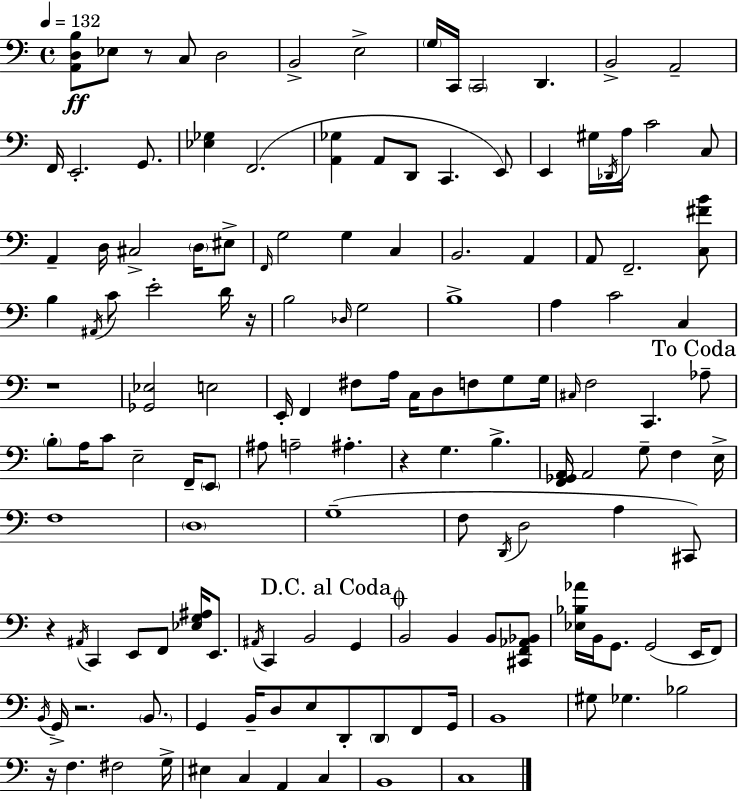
X:1
T:
M:C
L:1/8
Q:1/4=132
K:Am clef=bass
!ff![A,,D,B,] _E, z C, D,4 | !accent!B,,4 !accent!E,4 | G,/2 C,,/2 C,,4 D,,3 | !accent!B,,4 !tenuto!A,,4 |
F,,/2 .E,,6 G,,3/2 | [_E,_G,]2 (F,,6 | [A,,_G,]2 A,, D,, C,,3 E,,) | E,,2 ^G,/2 {/_D,,/2} A,/2 C4 C, |
!tenuto!A,,2 D,/2 !accent!^C,4 D,/2 !accent!^E, | {F,,/2} G,4 G,2 C,2 | B,,6 A,,2 | A,, !tenuto!F,,6 [C,^FB] |
B,2 {/^A,,/2} C .E4 D/2 z/2 | B,4 {_D,/2} G,4 | !accent!B,8 | A,2 C4 C,2 |
z8 | [_G,,_E,]4 =E,4 | .E,,/2 F,,2 ^F, A,/2 C,/2 D, =F, G, G,/2 | {^C,/2} F,4 =C,,3 !tenuto!_A, "^To Coda"|
.B, A,/2 C !tenuto!E,4 !tenuto!F,,/2 E,, | ^A, !tenuto!=A,4 .^A,3 | z2 G,3 !accent!B,3 | [F,,_G,,A,,]/2 A,,4 !tenuto!=G, F,2 !accent!E,/2 |
F,8 | D,8 | (!tenuto!G,8 | F, {/D,,/2} D,4 A,2 ^C,,) |
z2 {/^A,,/2} C,,2 E,, F,, [_E,G,^A,]/2 =E,,3/2 | {/^A,,/2} C,,2 B,,4 G,,2 "^D.C. al Coda"| !coda!B,,4 B,,2 B,, [^C,,F,,_A,,_B,,] | [_E,_B,_A]/2 =B,,/2 G,,3/2 (G,,4 =E,,/2 F,,) |
{/B,,/2} !accent!G,,/2 z6 B,,3/2 | G,,2 !tenuto!B,,/2 D, E, .D,, D,, F,, G,,/2 | B,,8 | ^G, _G,3 _B,4 |
z/2 F,3 ^F,4 !accent!G,/2 | ^E,2 C,2 A,,2 C,2 | B,,8 | C,8 |]